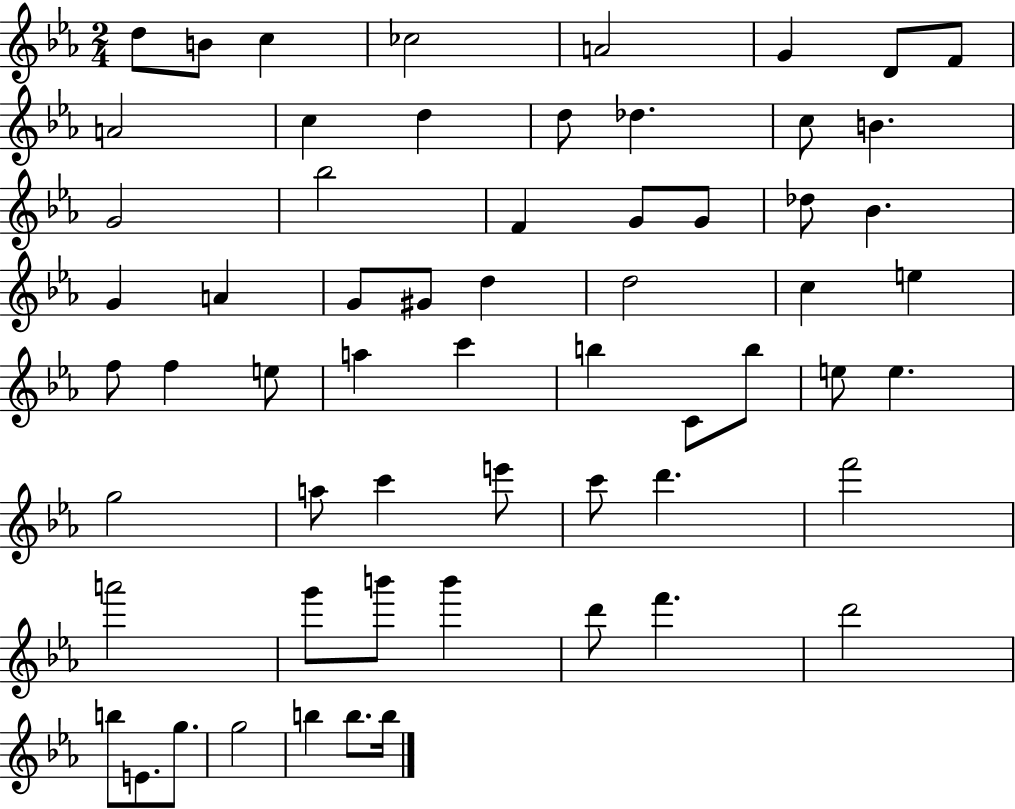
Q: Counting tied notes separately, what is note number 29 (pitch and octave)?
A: C5